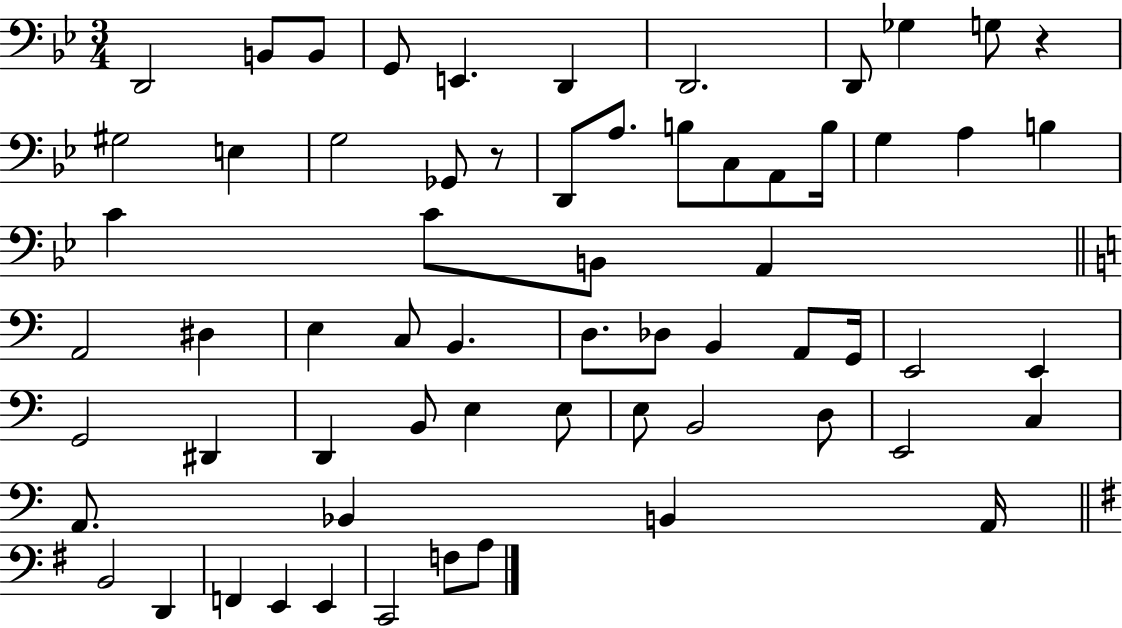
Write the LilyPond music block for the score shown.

{
  \clef bass
  \numericTimeSignature
  \time 3/4
  \key bes \major
  d,2 b,8 b,8 | g,8 e,4. d,4 | d,2. | d,8 ges4 g8 r4 | \break gis2 e4 | g2 ges,8 r8 | d,8 a8. b8 c8 a,8 b16 | g4 a4 b4 | \break c'4 c'8 b,8 a,4 | \bar "||" \break \key a \minor a,2 dis4 | e4 c8 b,4. | d8. des8 b,4 a,8 g,16 | e,2 e,4 | \break g,2 dis,4 | d,4 b,8 e4 e8 | e8 b,2 d8 | e,2 c4 | \break a,8. bes,4 b,4 a,16 | \bar "||" \break \key e \minor b,2 d,4 | f,4 e,4 e,4 | c,2 f8 a8 | \bar "|."
}